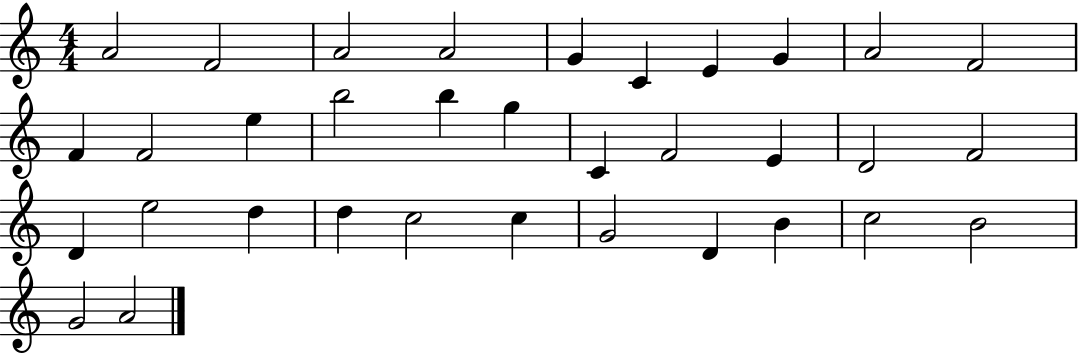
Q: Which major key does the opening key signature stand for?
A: C major